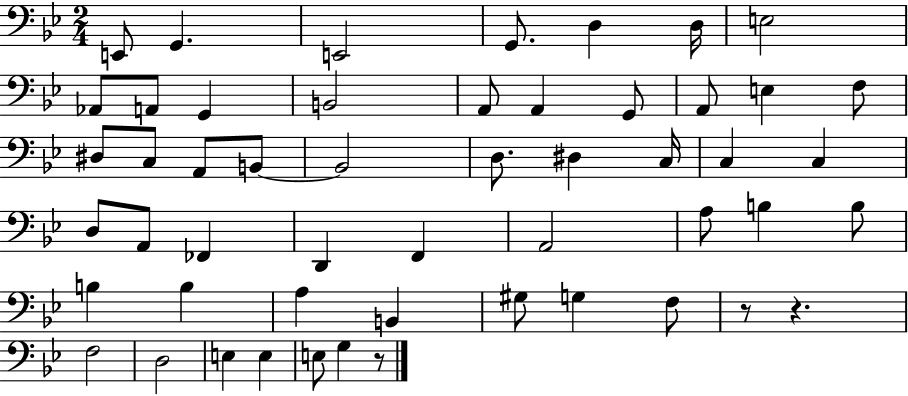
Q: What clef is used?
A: bass